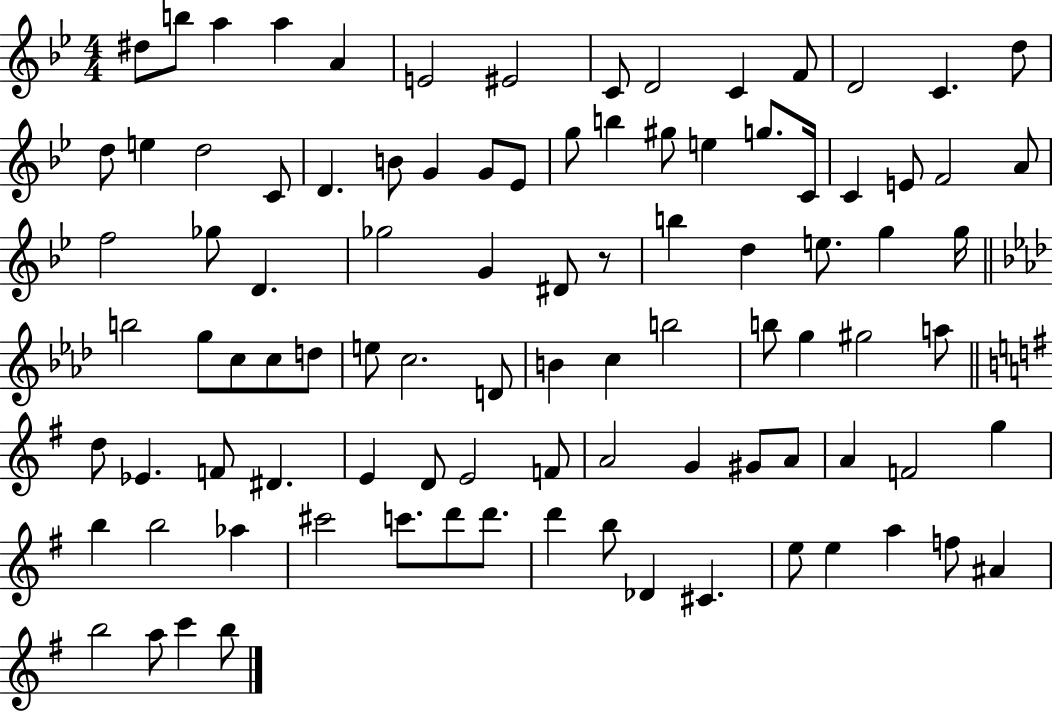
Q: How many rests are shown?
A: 1